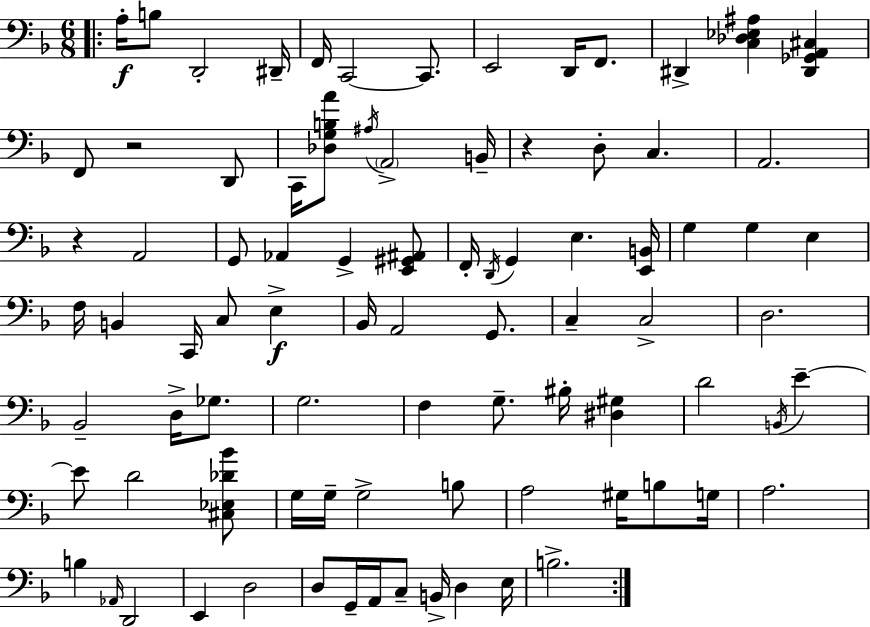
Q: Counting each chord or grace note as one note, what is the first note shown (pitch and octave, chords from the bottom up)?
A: A3